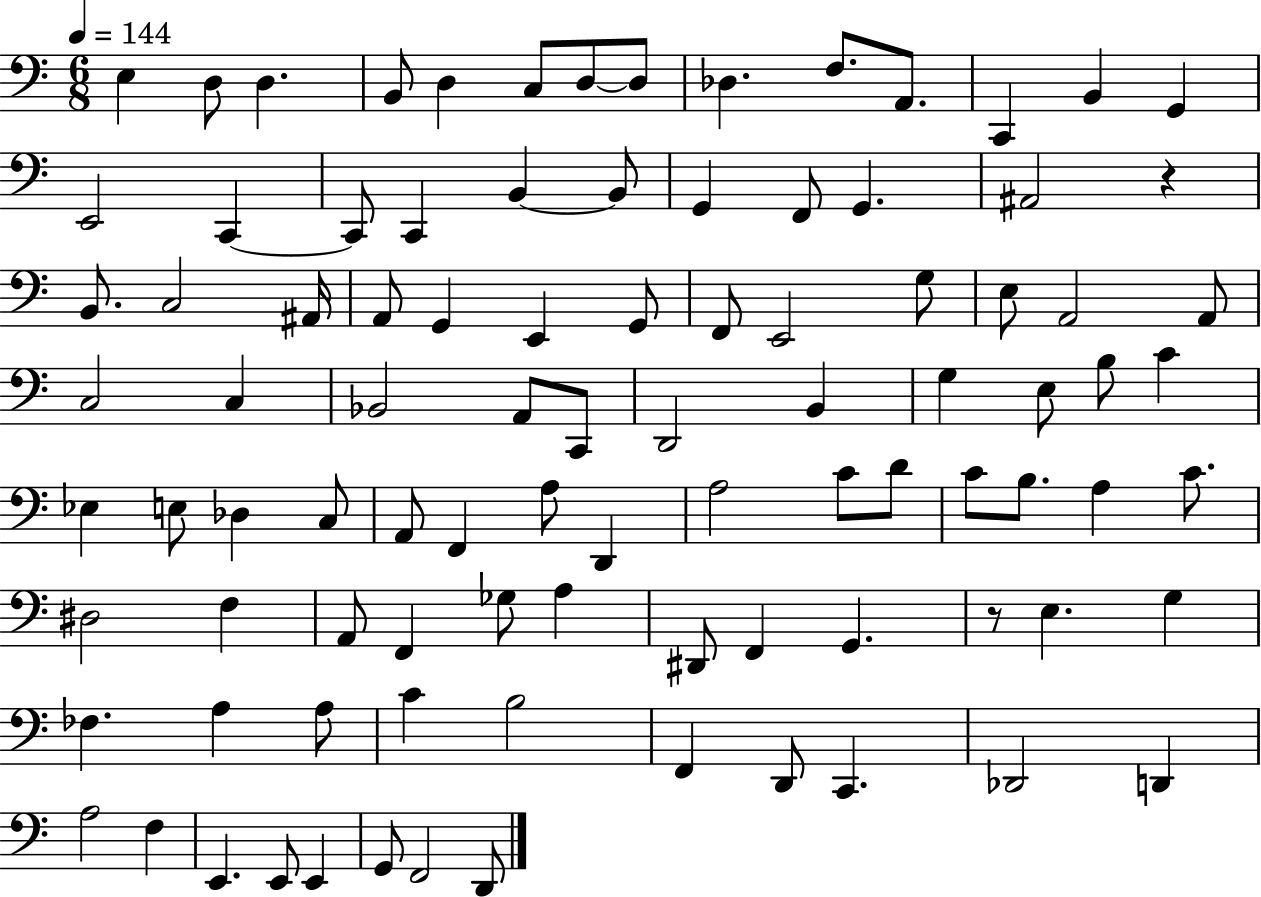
{
  \clef bass
  \numericTimeSignature
  \time 6/8
  \key c \major
  \tempo 4 = 144
  e4 d8 d4. | b,8 d4 c8 d8~ d8 | des4. f8. a,8. | c,4 b,4 g,4 | \break e,2 c,4~ | c,8 c,4 b,4~ b,8 | g,4 f,8 g,4. | ais,2 r4 | \break b,8. c2 ais,16 | a,8 g,4 e,4 g,8 | f,8 e,2 g8 | e8 a,2 a,8 | \break c2 c4 | bes,2 a,8 c,8 | d,2 b,4 | g4 e8 b8 c'4 | \break ees4 e8 des4 c8 | a,8 f,4 a8 d,4 | a2 c'8 d'8 | c'8 b8. a4 c'8. | \break dis2 f4 | a,8 f,4 ges8 a4 | dis,8 f,4 g,4. | r8 e4. g4 | \break fes4. a4 a8 | c'4 b2 | f,4 d,8 c,4. | des,2 d,4 | \break a2 f4 | e,4. e,8 e,4 | g,8 f,2 d,8 | \bar "|."
}